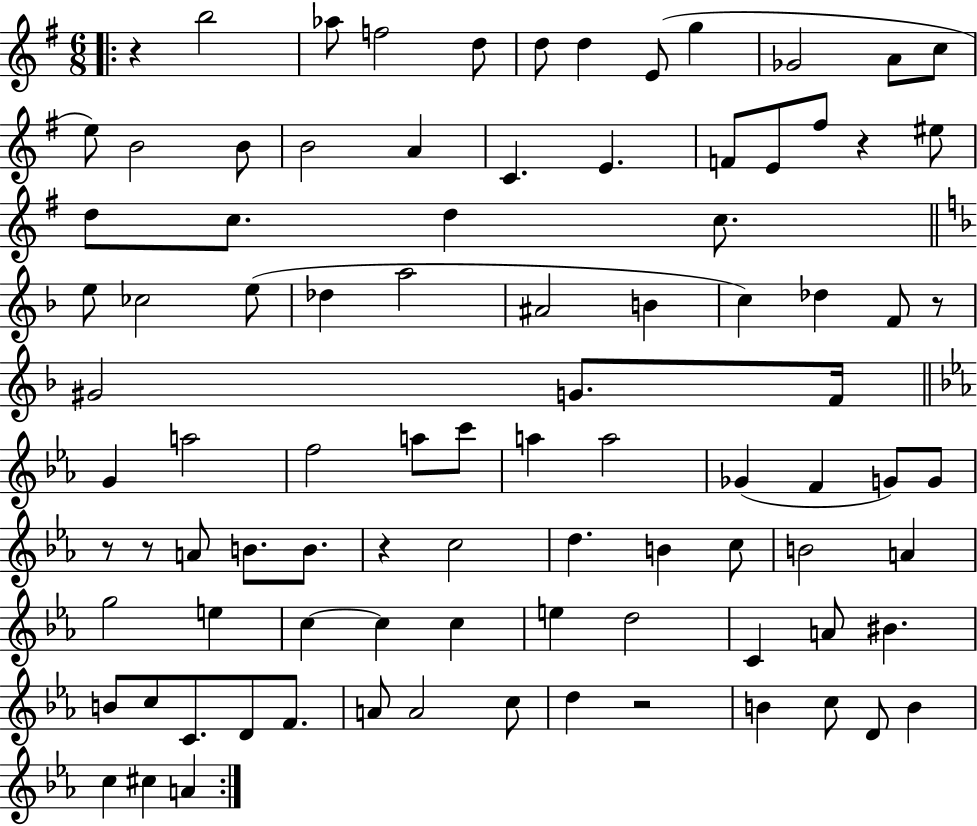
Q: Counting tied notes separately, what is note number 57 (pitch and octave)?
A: C5